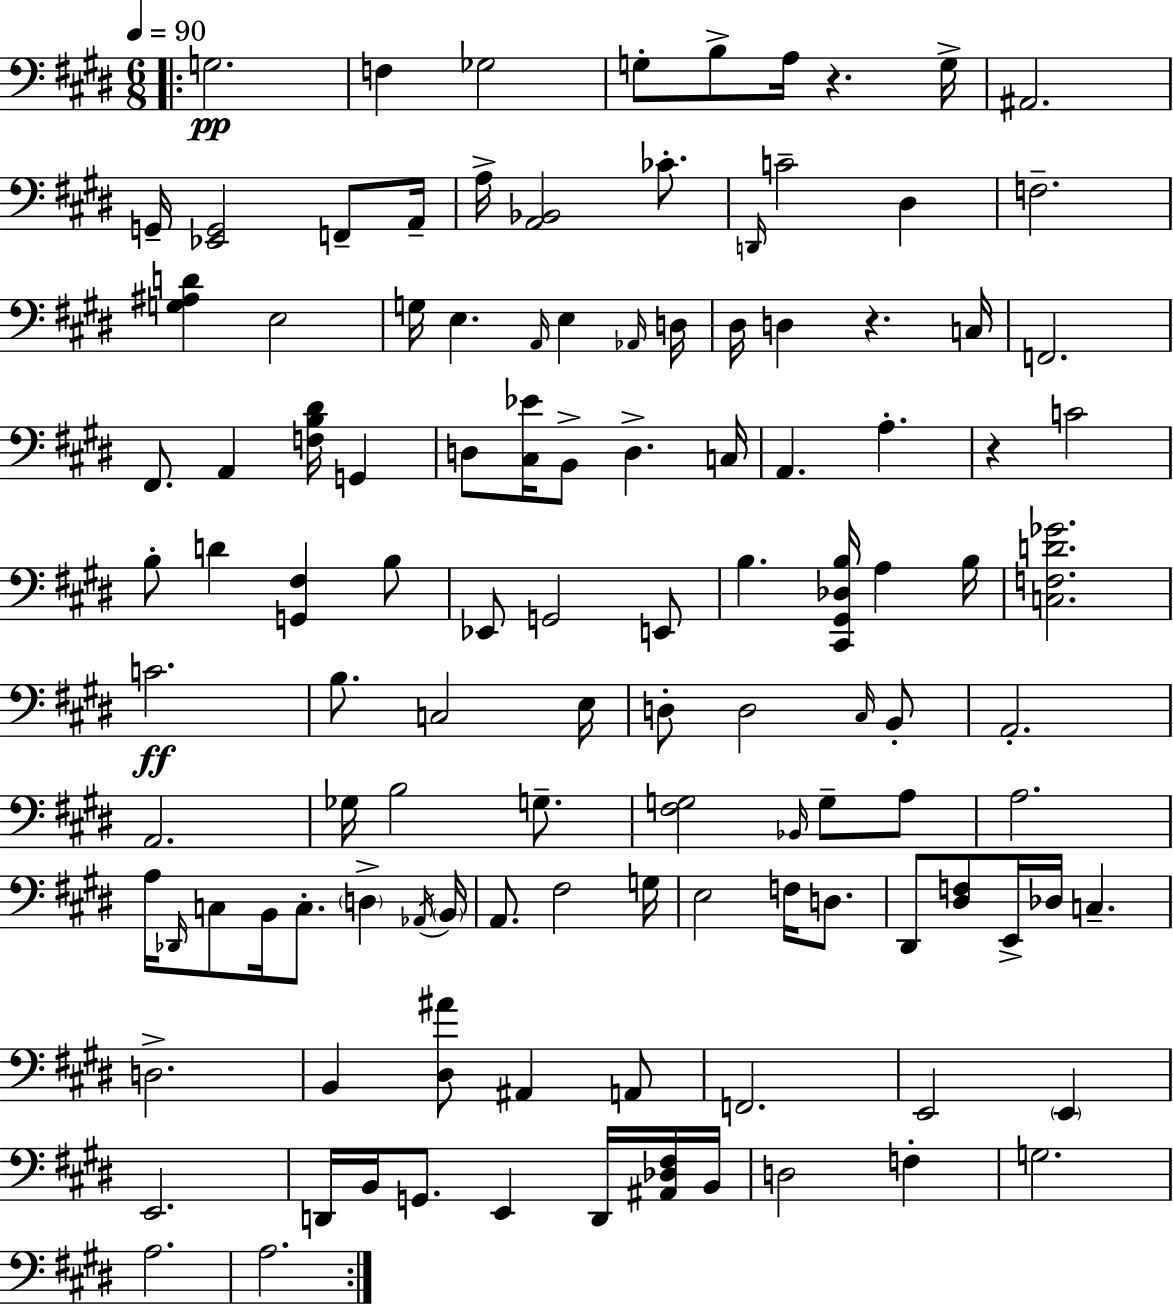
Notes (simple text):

G3/h. F3/q Gb3/h G3/e B3/e A3/s R/q. G3/s A#2/h. G2/s [Eb2,G2]/h F2/e A2/s A3/s [A2,Bb2]/h Cb4/e. {D2/s} C4/h D#3/q F3/h. [G3,A#3,D4]/q E3/h G3/s E3/q. {A2/s} E3/q {Ab2/s} D3/s D#3/s D3/q R/q. C3/s F2/h. F#2/e. A2/q [F3,B3,D#4]/s G2/q D3/e [C#3,Eb4]/s B2/e D3/q. C3/s A2/q. A3/q. R/q C4/h B3/e D4/q [G2,F#3]/q B3/e Eb2/e G2/h E2/e B3/q. [C#2,G#2,Db3,B3]/s A3/q B3/s [C3,F3,D4,Gb4]/h. C4/h. B3/e. C3/h E3/s D3/e D3/h {C#3/s} B2/e A2/h. A2/h. Gb3/s B3/h G3/e. [F#3,G3]/h {Bb2/s} G3/e A3/e A3/h. A3/s {Db2/s} C3/e B2/s C3/e. D3/q {Ab2/s} B2/s A2/e. F#3/h G3/s E3/h F3/s D3/e. D#2/e [D#3,F3]/e E2/s Db3/s C3/q. D3/h. B2/q [D#3,A#4]/e A#2/q A2/e F2/h. E2/h E2/q E2/h. D2/s B2/s G2/e. E2/q D2/s [A#2,Db3,F#3]/s B2/s D3/h F3/q G3/h. A3/h. A3/h.